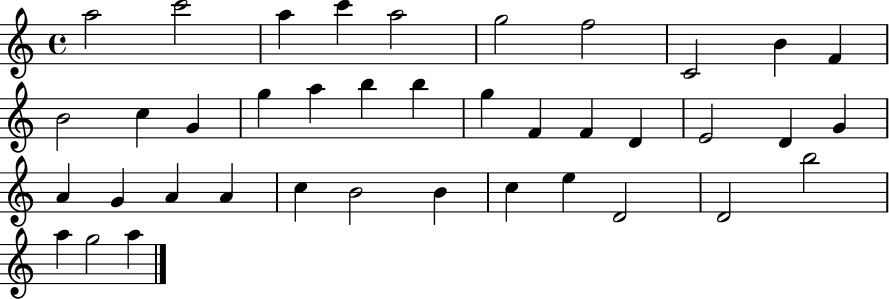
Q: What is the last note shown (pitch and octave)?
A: A5